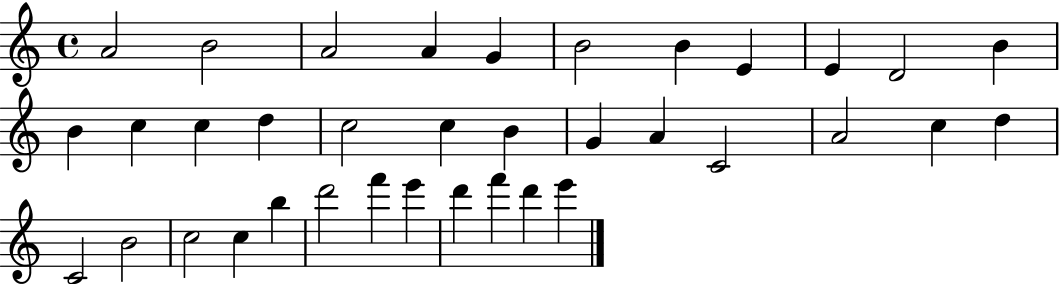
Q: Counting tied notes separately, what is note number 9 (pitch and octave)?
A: E4